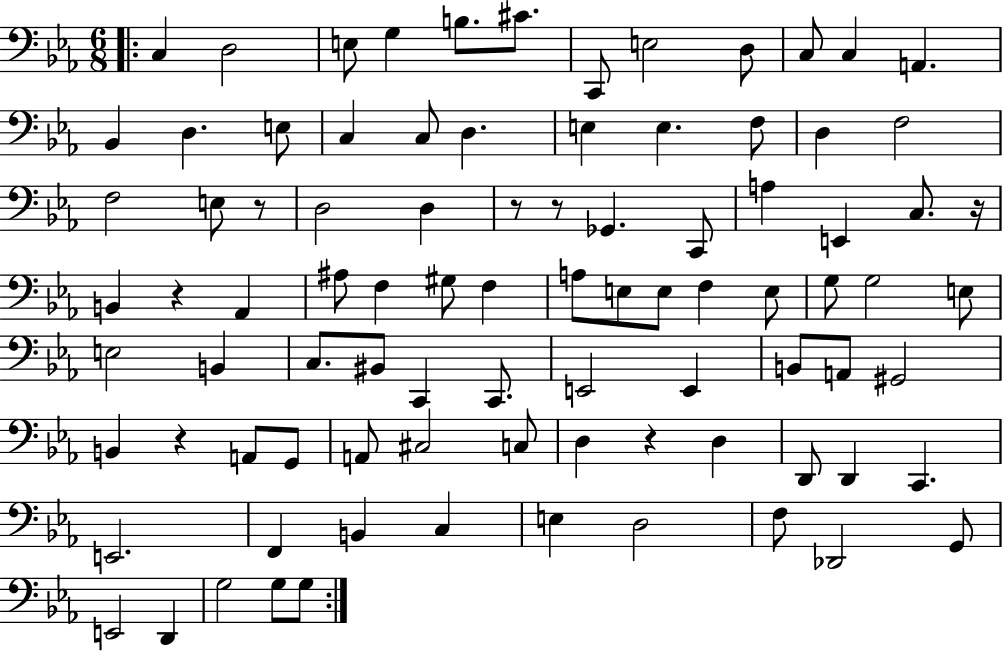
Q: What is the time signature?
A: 6/8